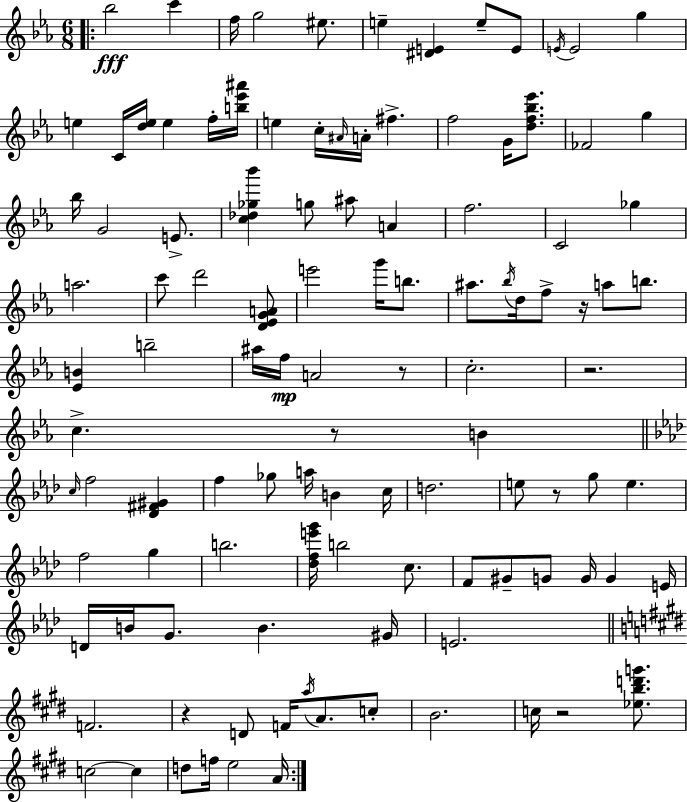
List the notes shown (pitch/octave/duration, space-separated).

Bb5/h C6/q F5/s G5/h E#5/e. E5/q [D#4,E4]/q E5/e E4/e {E4/s} E4/h G5/q E5/q C4/s [D5,E5]/s E5/q F5/s [B5,Eb6,A#6]/s E5/q C5/s {A#4/s} A4/s F#5/q. F5/h G4/s [D5,F5,Bb5,Eb6]/e. Fb4/h G5/q Bb5/s G4/h E4/e. [C5,Db5,Gb5,Bb6]/q G5/e A#5/e A4/q F5/h. C4/h Gb5/q A5/h. C6/e D6/h [D4,Eb4,G4,A4]/e E6/h G6/s B5/e. A#5/e. {Bb5/s} D5/s F5/e R/s A5/e B5/e. [Eb4,B4]/q B5/h A#5/s F5/s A4/h R/e C5/h. R/h. C5/q. R/e B4/q {C5/s} F5/h [Db4,F#4,G#4]/q F5/q Gb5/e A5/s B4/q C5/s D5/h. E5/e R/e G5/e E5/q. F5/h G5/q B5/h. [Db5,F5,E6,G6]/s B5/h C5/e. F4/e G#4/e G4/e G4/s G4/q E4/s D4/s B4/s G4/e. B4/q. G#4/s E4/h. F4/h. R/q D4/e F4/s {A5/s} A4/e. C5/e B4/h. C5/s R/h [Eb5,B5,D6,G6]/e. C5/h C5/q D5/e F5/s E5/h A4/s